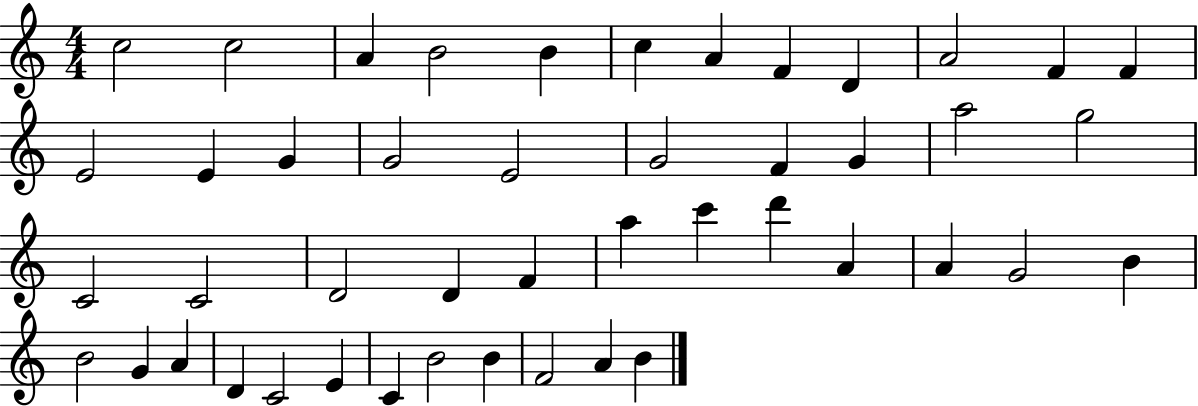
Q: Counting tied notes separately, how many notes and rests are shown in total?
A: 46